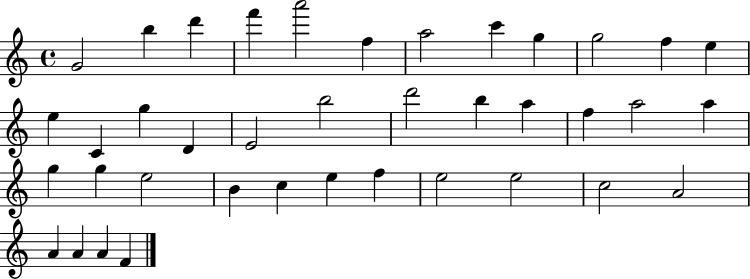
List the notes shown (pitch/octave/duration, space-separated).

G4/h B5/q D6/q F6/q A6/h F5/q A5/h C6/q G5/q G5/h F5/q E5/q E5/q C4/q G5/q D4/q E4/h B5/h D6/h B5/q A5/q F5/q A5/h A5/q G5/q G5/q E5/h B4/q C5/q E5/q F5/q E5/h E5/h C5/h A4/h A4/q A4/q A4/q F4/q